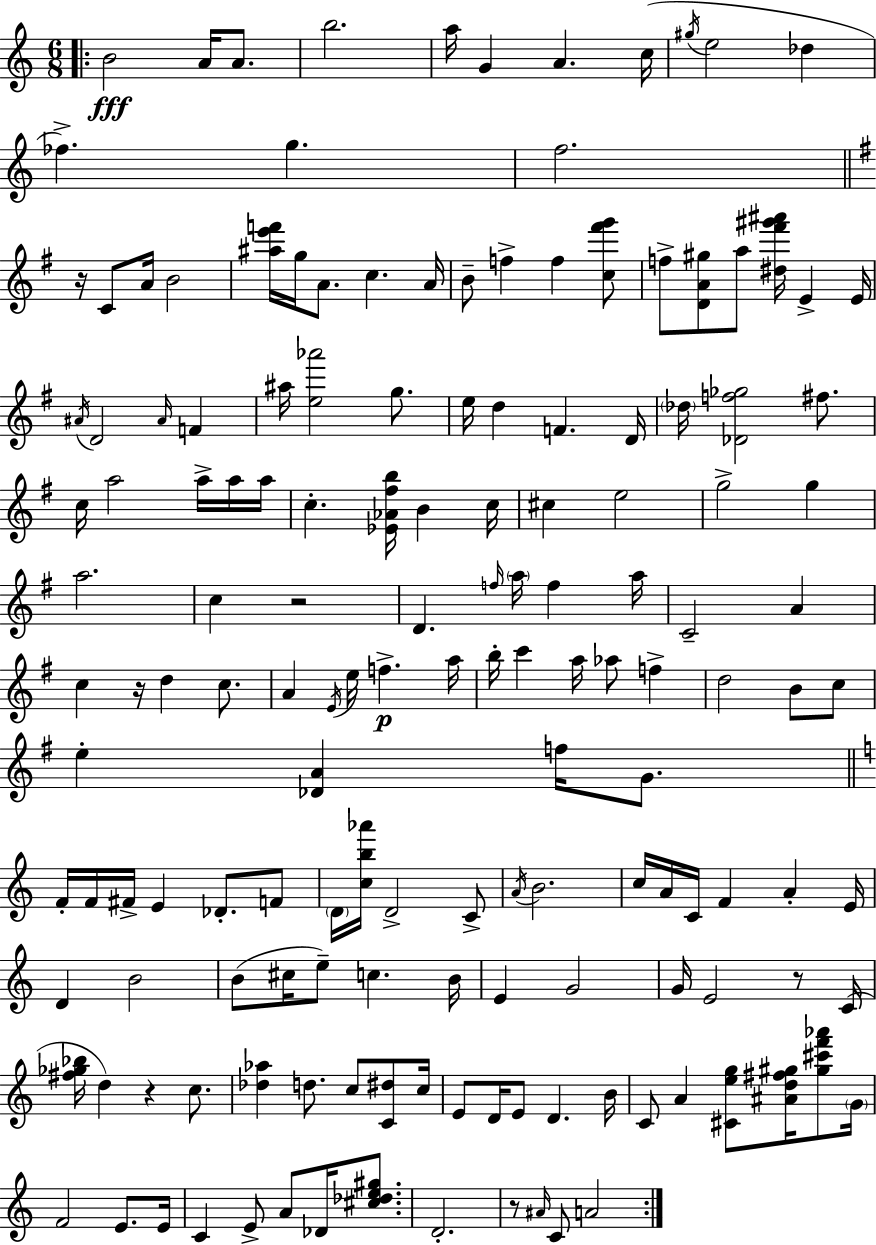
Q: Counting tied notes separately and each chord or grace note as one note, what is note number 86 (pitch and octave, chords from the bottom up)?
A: [Db4,A4]